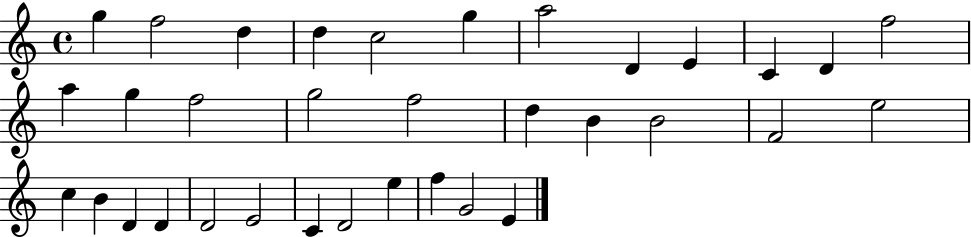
G5/q F5/h D5/q D5/q C5/h G5/q A5/h D4/q E4/q C4/q D4/q F5/h A5/q G5/q F5/h G5/h F5/h D5/q B4/q B4/h F4/h E5/h C5/q B4/q D4/q D4/q D4/h E4/h C4/q D4/h E5/q F5/q G4/h E4/q